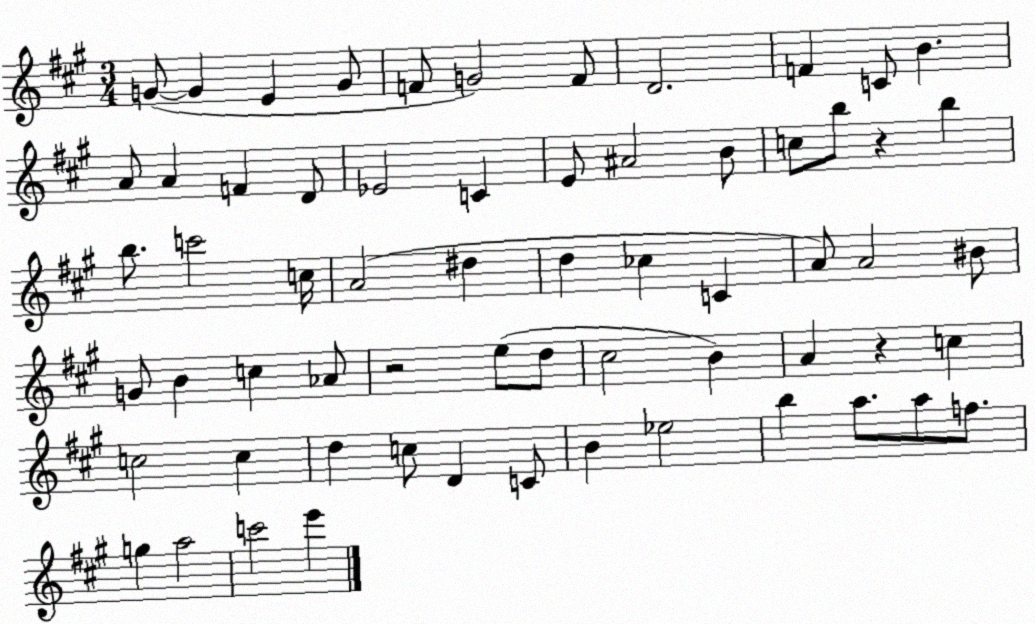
X:1
T:
M:3/4
L:1/8
K:A
(=G- =G2 E2 =G | =F =G4) =F | D6 | =F2 =C B3 |
A A2 =F2 D | _E4 =C2 | E ^A4 B | =c b z2 b2 |
b3/2 =c'4 =c/2 | (A4 ^d2 | d2 _c2 =C2 | A) A4 ^B |
=G B2 =c2 _A | z4 (e d | c4 B2) | A2 z2 =c2 |
=c4 =c2 | d2 =c D2 =C | B2 _e4 | b2 a3/2 a =f3/2 |
=g2 a4 | =c'4 e'2 |]